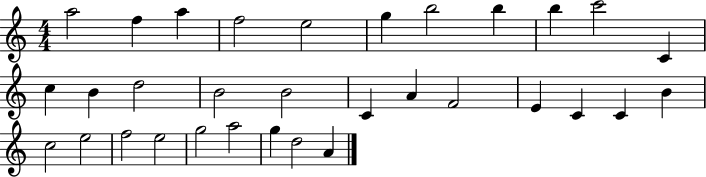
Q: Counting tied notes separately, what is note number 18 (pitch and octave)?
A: A4